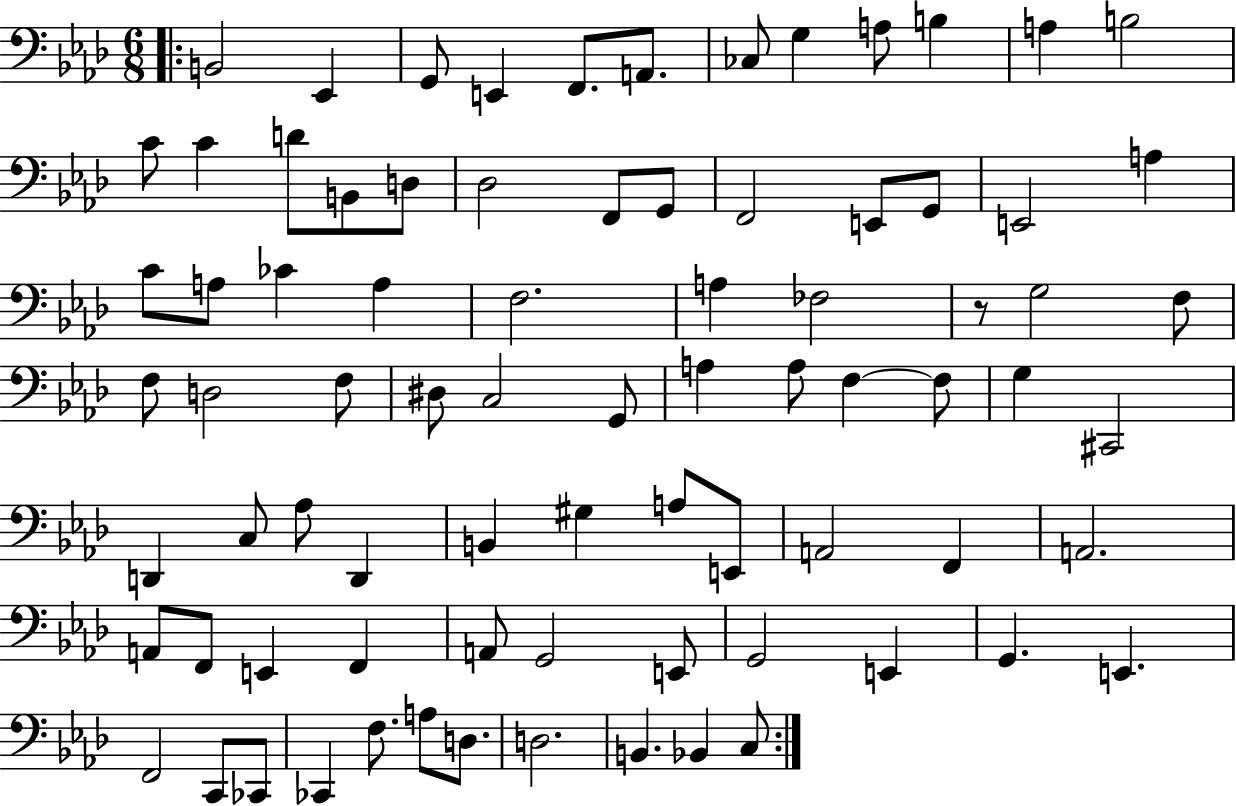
B2/h Eb2/q G2/e E2/q F2/e. A2/e. Cb3/e G3/q A3/e B3/q A3/q B3/h C4/e C4/q D4/e B2/e D3/e Db3/h F2/e G2/e F2/h E2/e G2/e E2/h A3/q C4/e A3/e Cb4/q A3/q F3/h. A3/q Fb3/h R/e G3/h F3/e F3/e D3/h F3/e D#3/e C3/h G2/e A3/q A3/e F3/q F3/e G3/q C#2/h D2/q C3/e Ab3/e D2/q B2/q G#3/q A3/e E2/e A2/h F2/q A2/h. A2/e F2/e E2/q F2/q A2/e G2/h E2/e G2/h E2/q G2/q. E2/q. F2/h C2/e Cb2/e Cb2/q F3/e. A3/e D3/e. D3/h. B2/q. Bb2/q C3/e